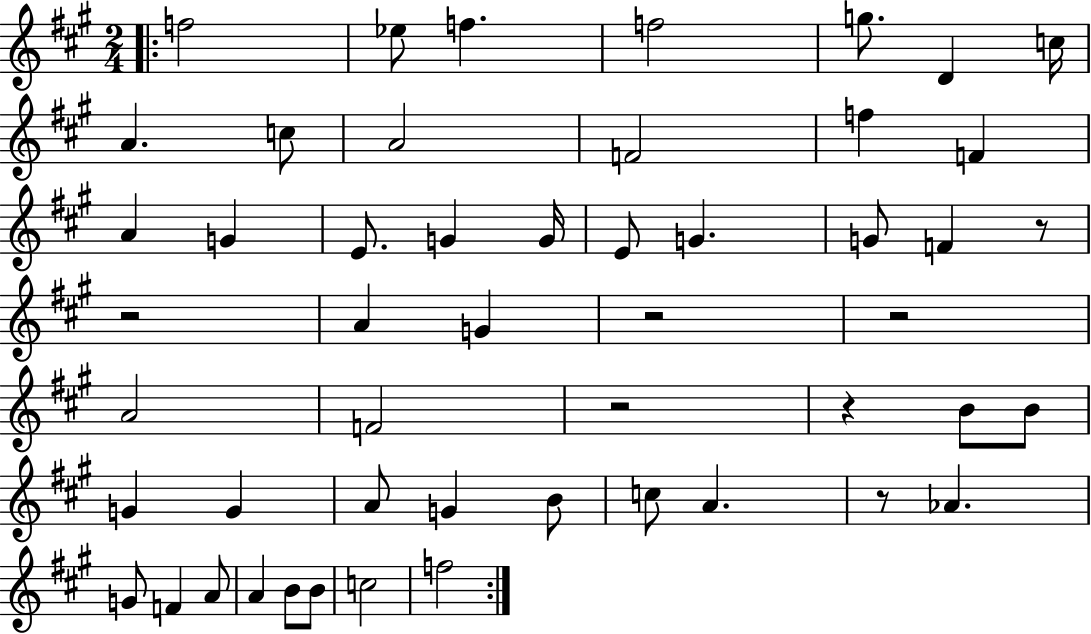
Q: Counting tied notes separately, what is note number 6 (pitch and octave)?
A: D4